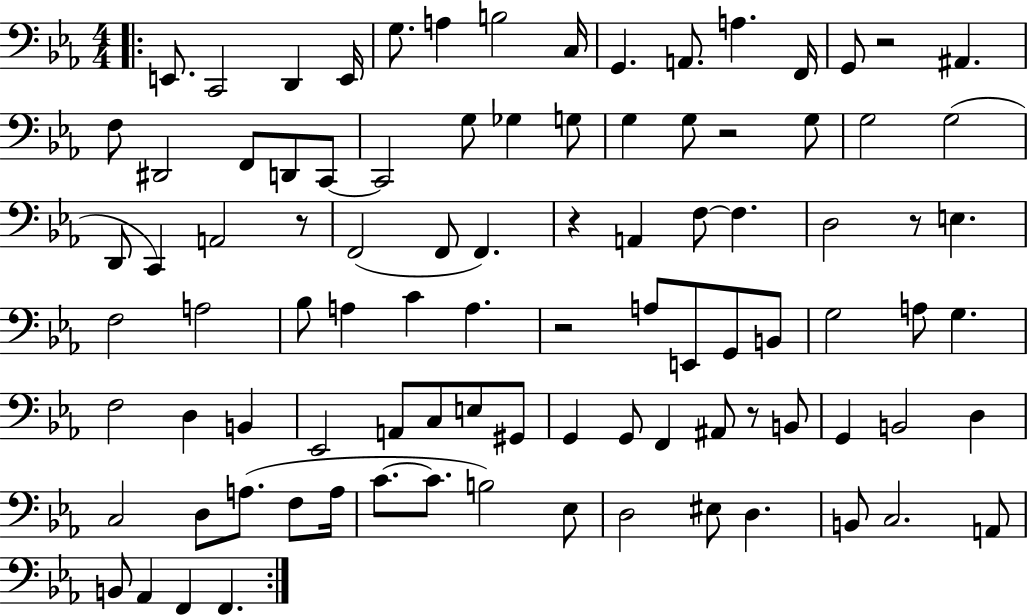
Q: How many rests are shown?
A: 7